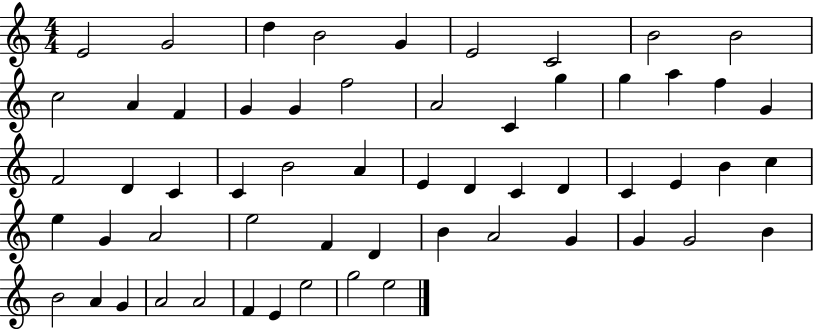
E4/h G4/h D5/q B4/h G4/q E4/h C4/h B4/h B4/h C5/h A4/q F4/q G4/q G4/q F5/h A4/h C4/q G5/q G5/q A5/q F5/q G4/q F4/h D4/q C4/q C4/q B4/h A4/q E4/q D4/q C4/q D4/q C4/q E4/q B4/q C5/q E5/q G4/q A4/h E5/h F4/q D4/q B4/q A4/h G4/q G4/q G4/h B4/q B4/h A4/q G4/q A4/h A4/h F4/q E4/q E5/h G5/h E5/h